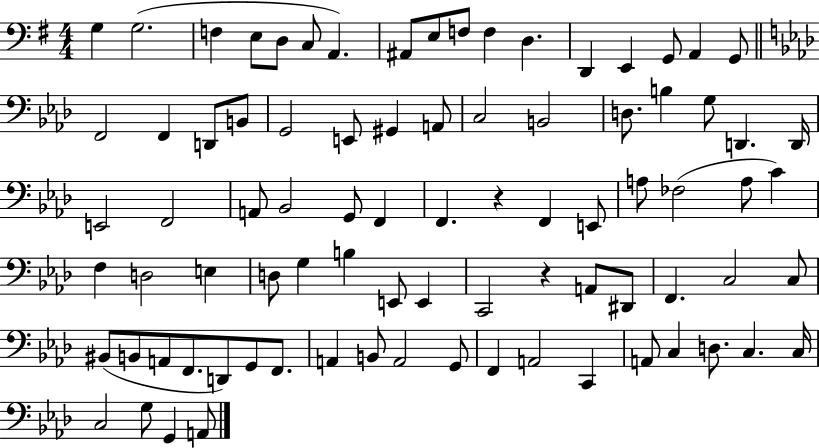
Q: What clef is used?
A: bass